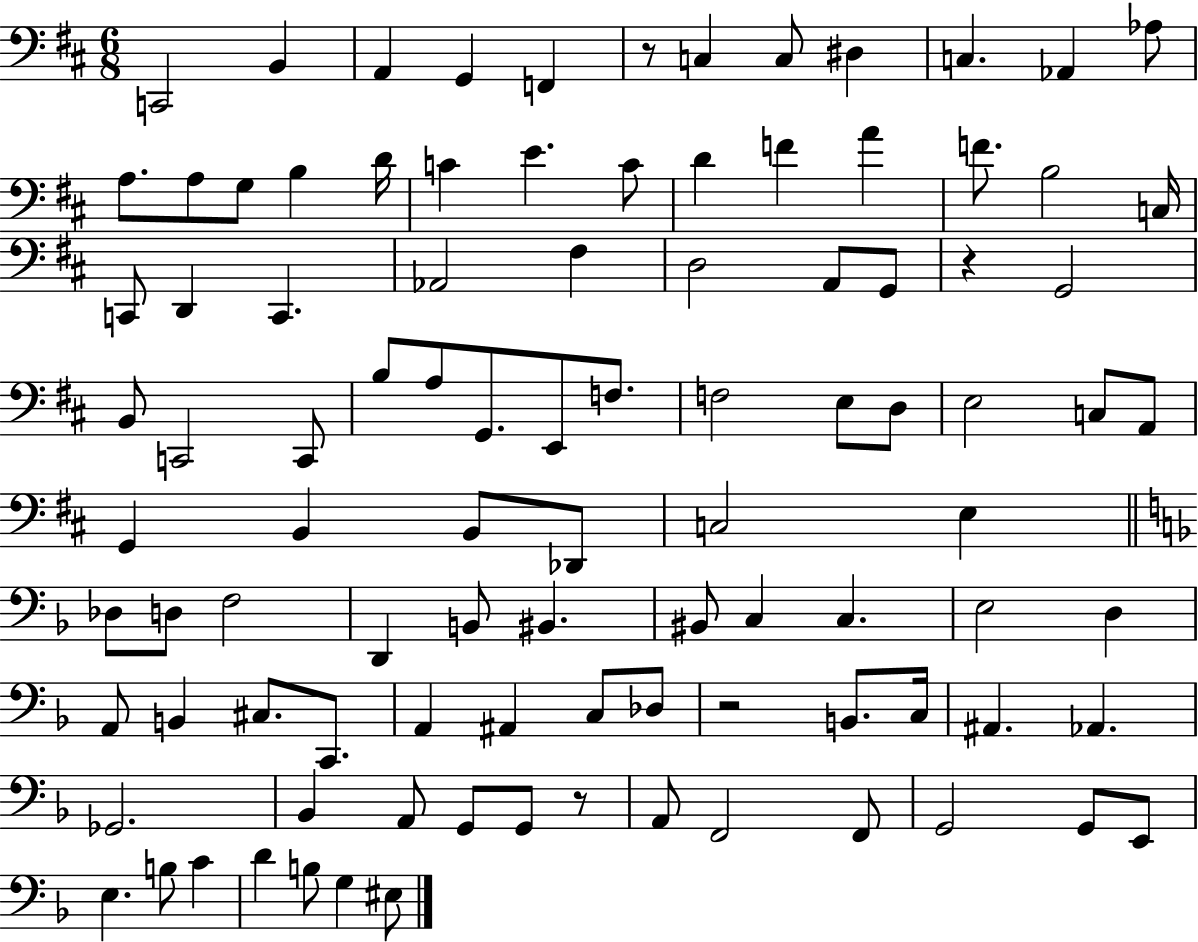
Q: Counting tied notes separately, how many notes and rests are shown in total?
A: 99